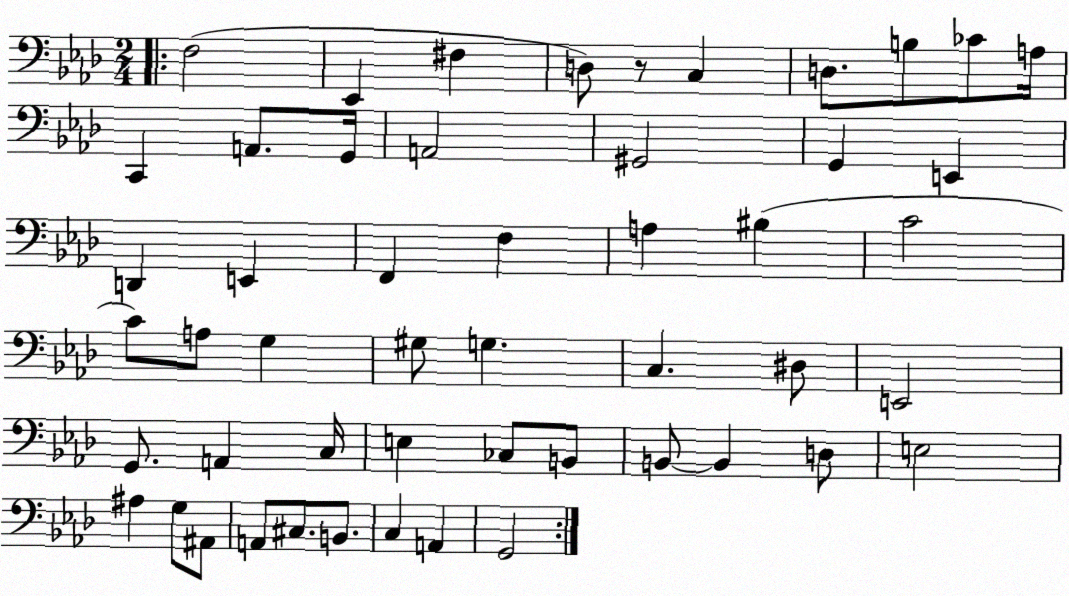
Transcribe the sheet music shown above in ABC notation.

X:1
T:
M:2/4
L:1/8
K:Ab clef=bass
|: (F,4 | E,,2 ^F,2 | =D,) z C,2 | =D,3/2 =B, _C =A,/2 |
C,,2 =A,,3/2 G,,/2 | =A,,4 | ^G,,4 | G,,2 =E,,2 |
=D,,2 =E,,2 | F,,2 F,2 | =A,2 (^B,2 | C4 |
C) =A, G,2 | ^G, =G,3 | C,3 ^D, | =E,,4 |
G,,3/2 =A,,2 C,/2 | =E,2 _C, =B,, | =B,,- =B,,2 =D, | =E,4 |
^A,2 G, ^A,, | =A,, ^C,3/2 =B,,3/2 | C,2 =A,,2 | G,,4 :|